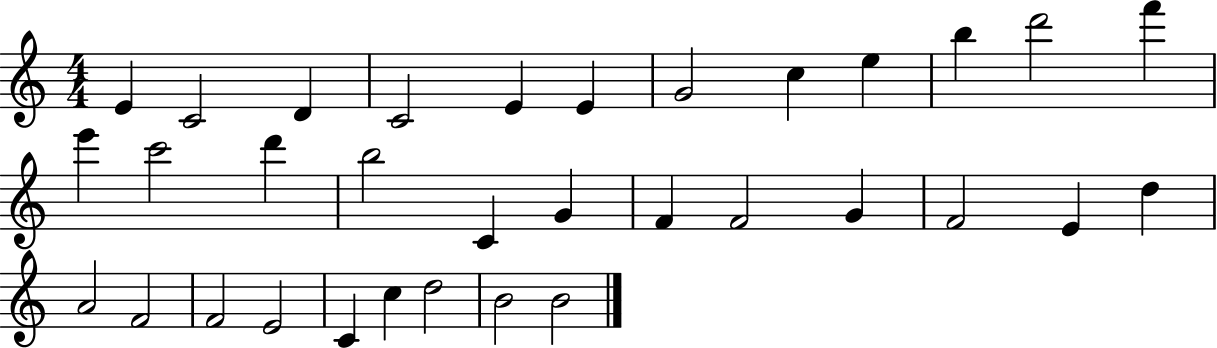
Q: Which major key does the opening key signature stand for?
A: C major